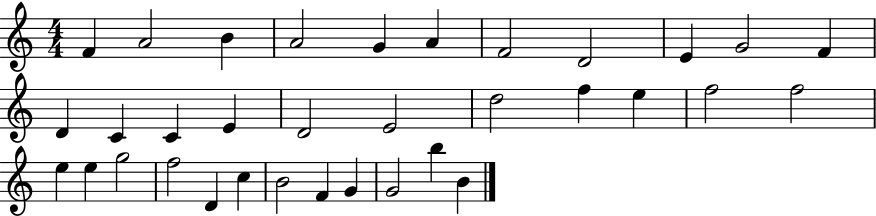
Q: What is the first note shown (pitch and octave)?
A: F4